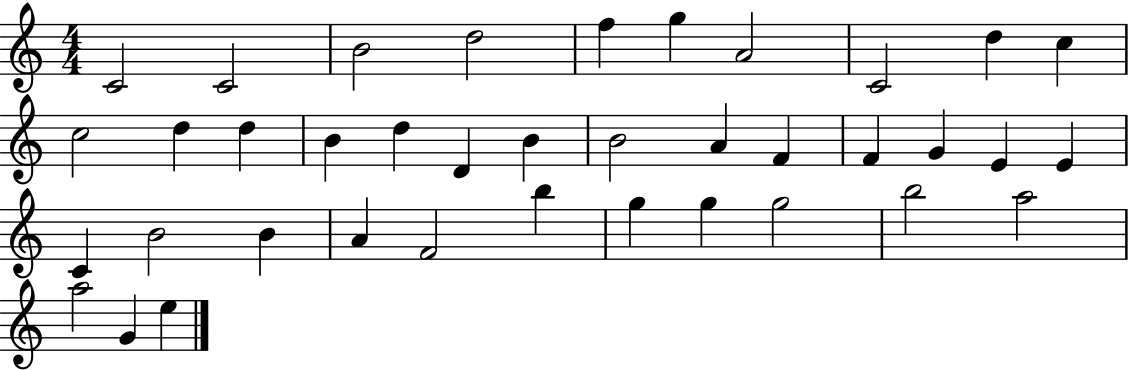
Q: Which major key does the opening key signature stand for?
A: C major